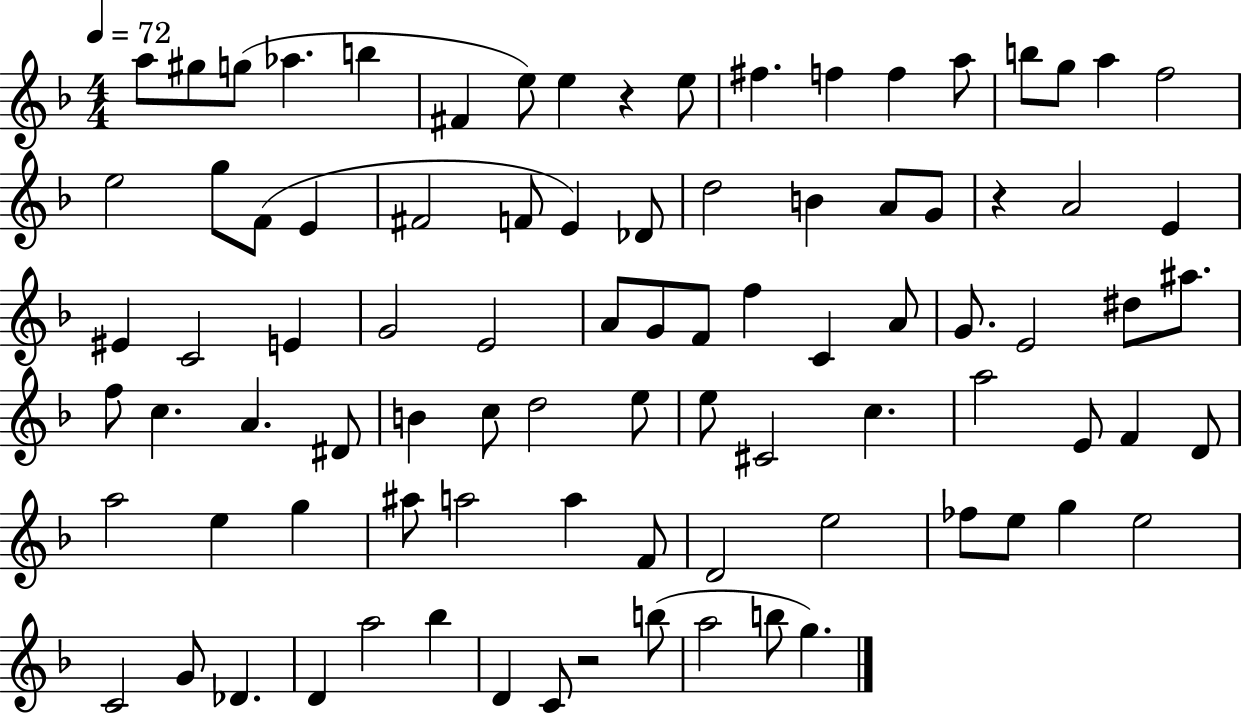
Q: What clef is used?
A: treble